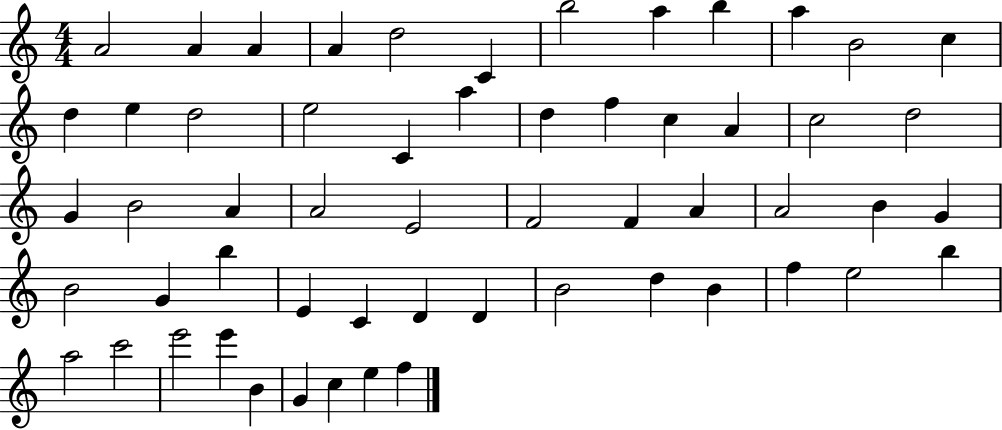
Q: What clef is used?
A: treble